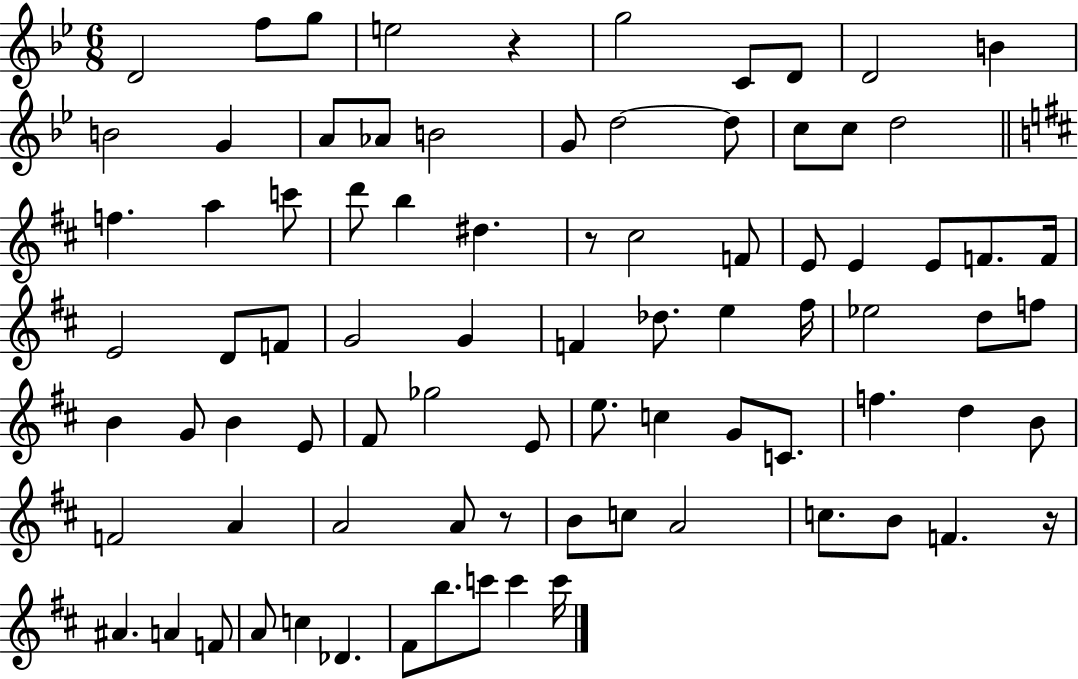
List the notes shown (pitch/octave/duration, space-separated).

D4/h F5/e G5/e E5/h R/q G5/h C4/e D4/e D4/h B4/q B4/h G4/q A4/e Ab4/e B4/h G4/e D5/h D5/e C5/e C5/e D5/h F5/q. A5/q C6/e D6/e B5/q D#5/q. R/e C#5/h F4/e E4/e E4/q E4/e F4/e. F4/s E4/h D4/e F4/e G4/h G4/q F4/q Db5/e. E5/q F#5/s Eb5/h D5/e F5/e B4/q G4/e B4/q E4/e F#4/e Gb5/h E4/e E5/e. C5/q G4/e C4/e. F5/q. D5/q B4/e F4/h A4/q A4/h A4/e R/e B4/e C5/e A4/h C5/e. B4/e F4/q. R/s A#4/q. A4/q F4/e A4/e C5/q Db4/q. F#4/e B5/e. C6/e C6/q C6/s